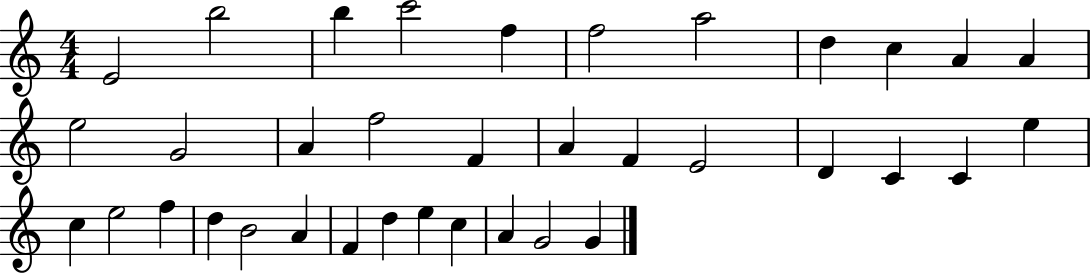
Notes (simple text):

E4/h B5/h B5/q C6/h F5/q F5/h A5/h D5/q C5/q A4/q A4/q E5/h G4/h A4/q F5/h F4/q A4/q F4/q E4/h D4/q C4/q C4/q E5/q C5/q E5/h F5/q D5/q B4/h A4/q F4/q D5/q E5/q C5/q A4/q G4/h G4/q